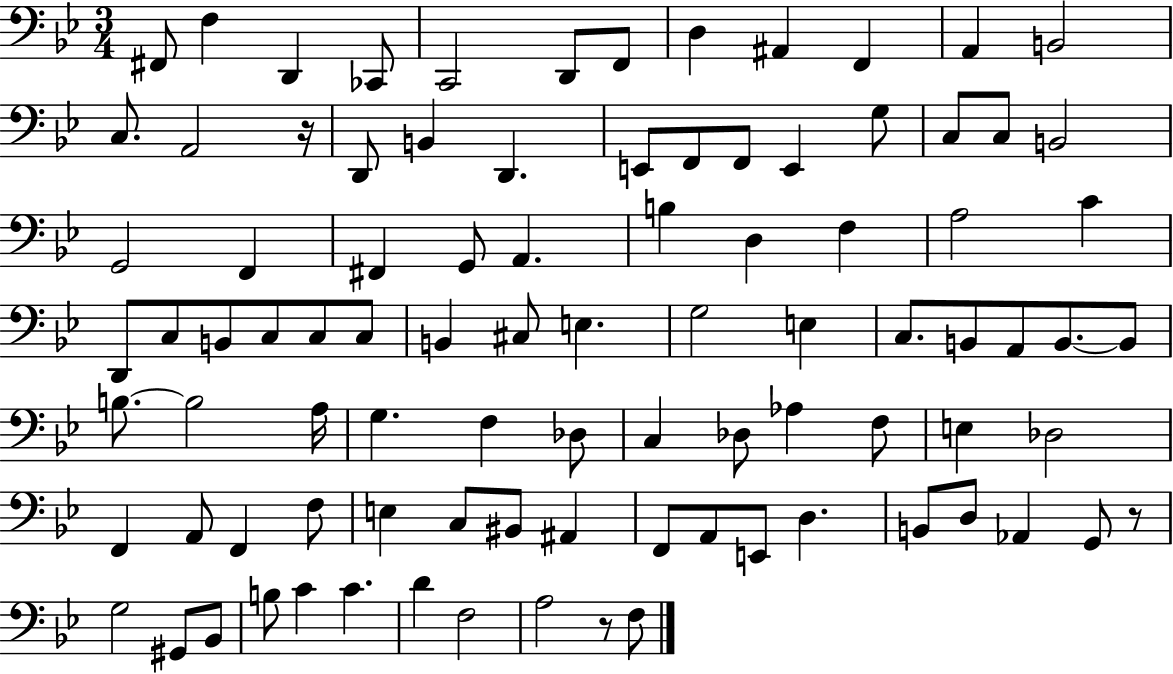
{
  \clef bass
  \numericTimeSignature
  \time 3/4
  \key bes \major
  fis,8 f4 d,4 ces,8 | c,2 d,8 f,8 | d4 ais,4 f,4 | a,4 b,2 | \break c8. a,2 r16 | d,8 b,4 d,4. | e,8 f,8 f,8 e,4 g8 | c8 c8 b,2 | \break g,2 f,4 | fis,4 g,8 a,4. | b4 d4 f4 | a2 c'4 | \break d,8 c8 b,8 c8 c8 c8 | b,4 cis8 e4. | g2 e4 | c8. b,8 a,8 b,8.~ b,8 | \break b8.~ b2 a16 | g4. f4 des8 | c4 des8 aes4 f8 | e4 des2 | \break f,4 a,8 f,4 f8 | e4 c8 bis,8 ais,4 | f,8 a,8 e,8 d4. | b,8 d8 aes,4 g,8 r8 | \break g2 gis,8 bes,8 | b8 c'4 c'4. | d'4 f2 | a2 r8 f8 | \break \bar "|."
}